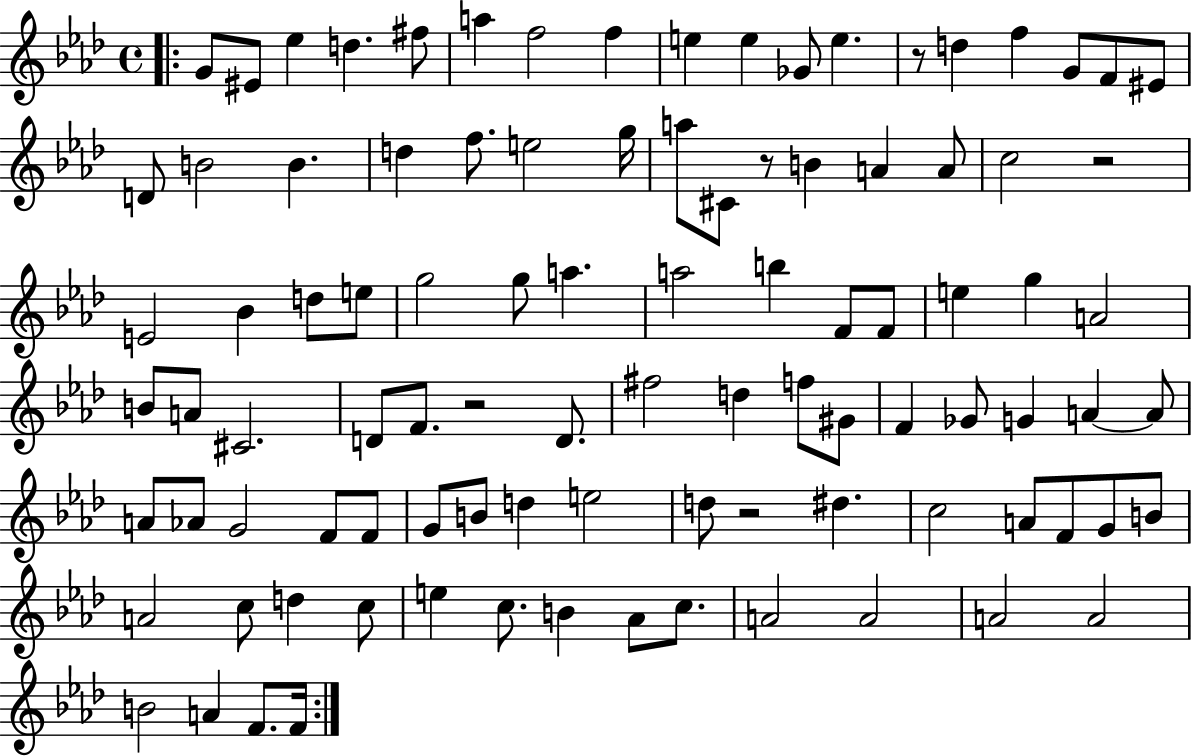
X:1
T:
M:C
L:1/8
K:Ab
|: G ^E _e2 =d3 ^f | =a2 f4 f2 | =e2 =e2 _G =e3 | z =d2 f2 G F ^E |
=D =B4 =B3 | =d2 f3/2 =e4 g/2 | =a ^C z =B2 =A2 =A | c4 z4 |
=E4 B2 =d =e | g4 g =a3 | =a4 =b2 F F | =e2 g2 =A4 |
=B =A ^C6 | =D F3/2 z4 =D3/2 | ^f4 =d2 =f ^G | F2 _G =G2 =A2- =A |
=A _A G4 F F | G =B =d2 =e4 | =d z4 ^d3 | c4 =A F G =B |
=A4 c =d2 c | =e2 c3/2 =B2 A c3/2 | =A4 =A4 | =A4 =A4 |
=B4 =A2 F3/2 F/2 :|